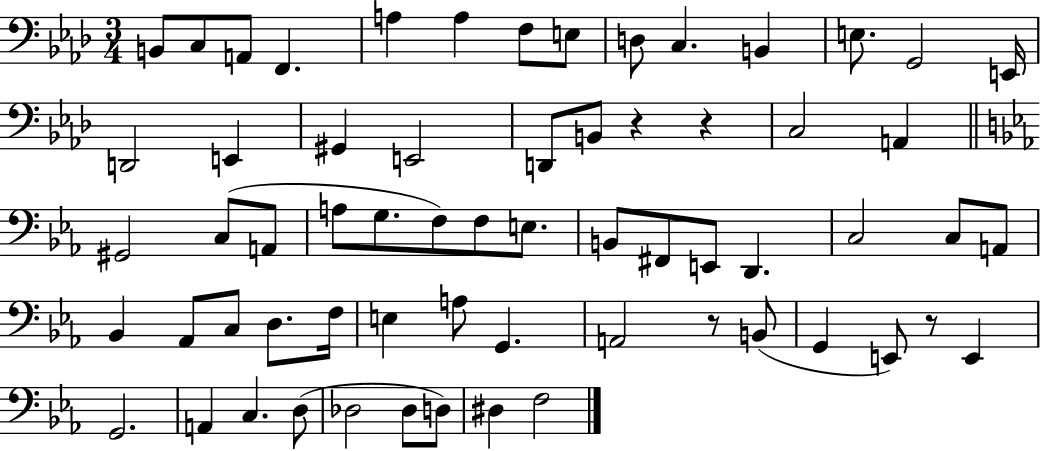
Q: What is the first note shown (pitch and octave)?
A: B2